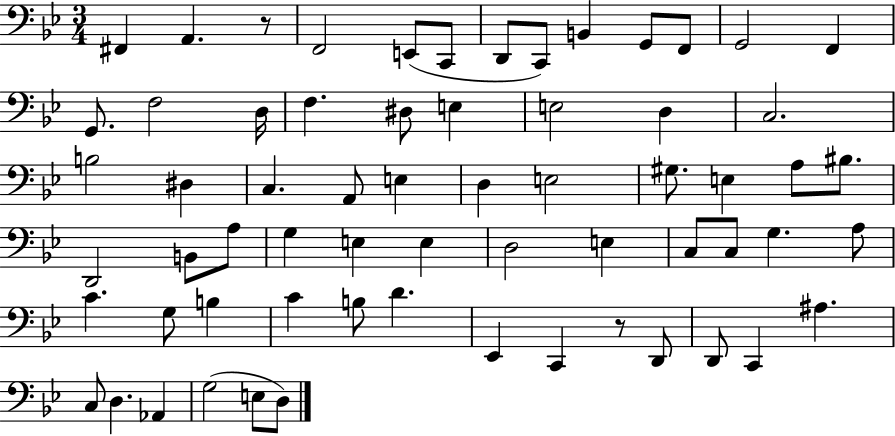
X:1
T:
M:3/4
L:1/8
K:Bb clef=bass
^F,,2 A,,3 z | F,,4 (=E,, C,, | D,, C,,) =B,,2 G,, F,, | G,,4 F,,2 |
G,,3/2 F,4 D,/2 | F,3 ^D, =E,2 | =E,4 D,2 | C,6 |
=B,4 ^D,2 | C,3 A,, =E,2 | D,2 =E,4 | ^G,3/2 =E,2 A, ^B,3/2 |
D,,4 =B,, A, | G,2 =E,2 =E,2 | D,4 =E,2 | C, C, G,3 A, |
C3 G, =B,2 | C2 =B, D3 | E,,2 C,,2 z D,, | D,, C,,2 ^A,3 |
C, D,3 _A,,2 | (G,4 =E, D,) |]